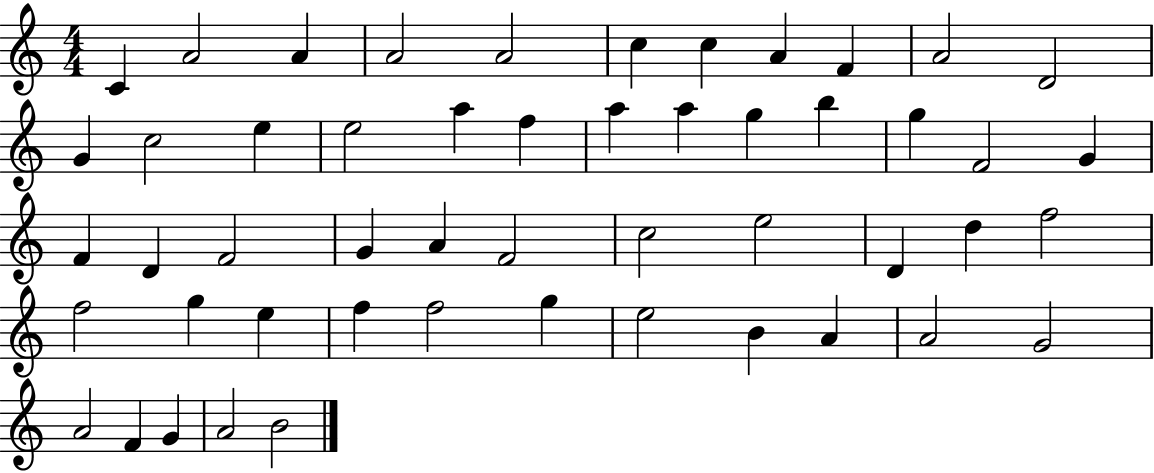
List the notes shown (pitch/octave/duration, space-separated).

C4/q A4/h A4/q A4/h A4/h C5/q C5/q A4/q F4/q A4/h D4/h G4/q C5/h E5/q E5/h A5/q F5/q A5/q A5/q G5/q B5/q G5/q F4/h G4/q F4/q D4/q F4/h G4/q A4/q F4/h C5/h E5/h D4/q D5/q F5/h F5/h G5/q E5/q F5/q F5/h G5/q E5/h B4/q A4/q A4/h G4/h A4/h F4/q G4/q A4/h B4/h